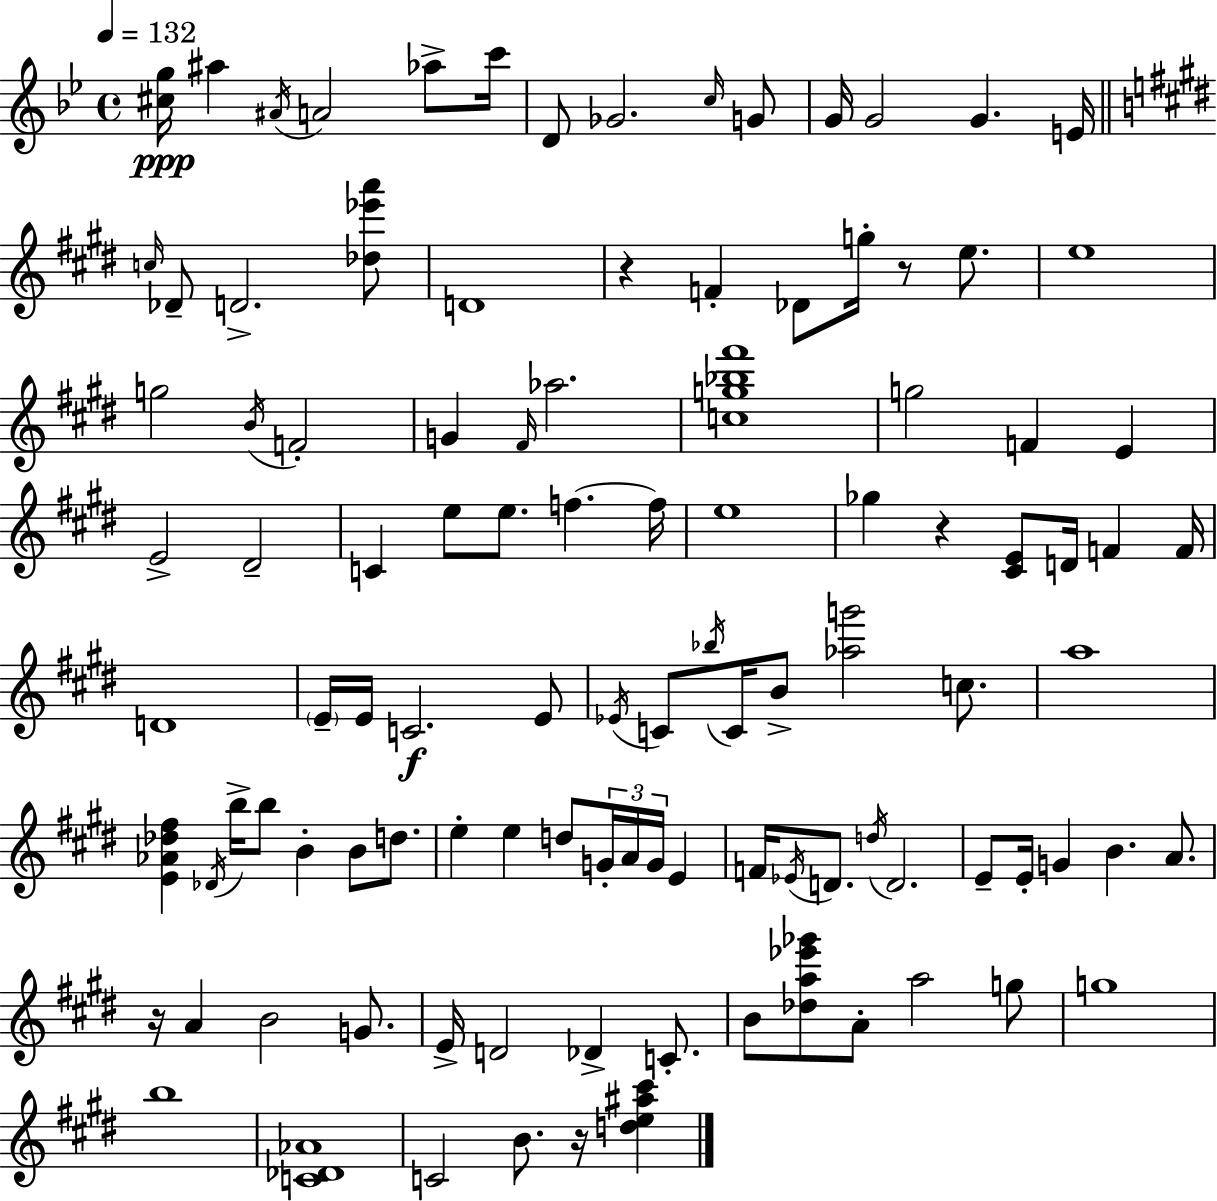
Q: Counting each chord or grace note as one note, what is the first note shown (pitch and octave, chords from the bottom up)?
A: [C#5,G5]